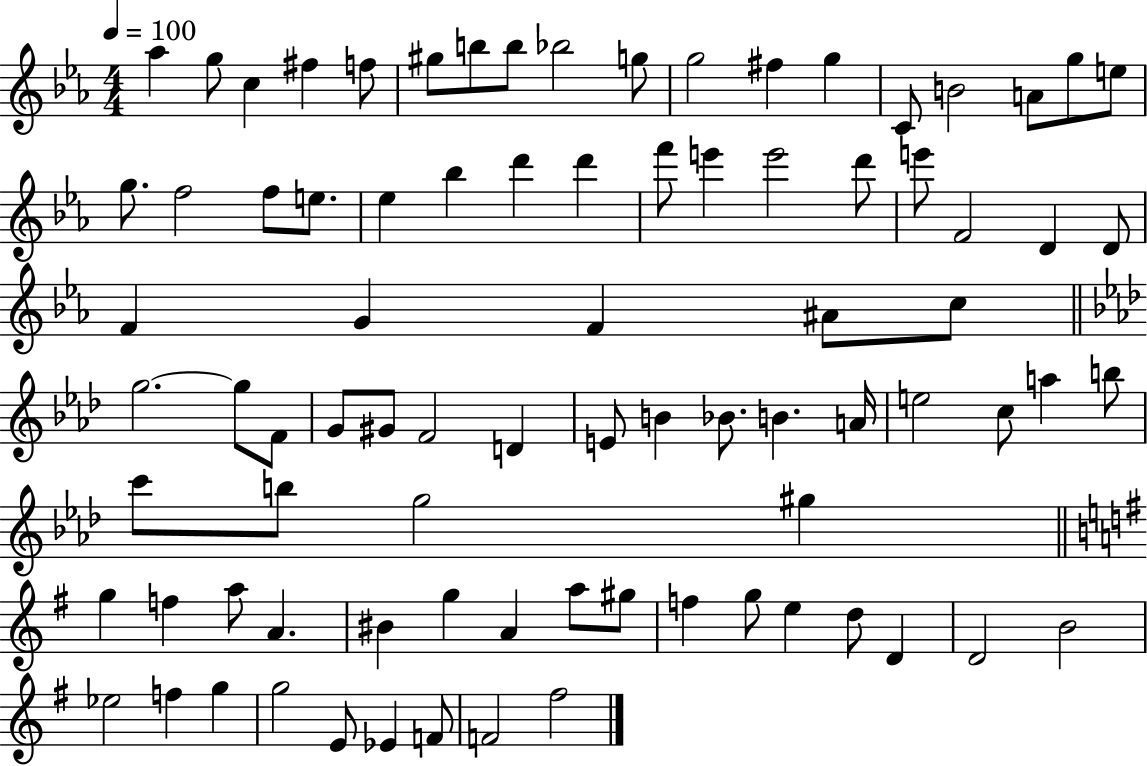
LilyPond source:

{
  \clef treble
  \numericTimeSignature
  \time 4/4
  \key ees \major
  \tempo 4 = 100
  aes''4 g''8 c''4 fis''4 f''8 | gis''8 b''8 b''8 bes''2 g''8 | g''2 fis''4 g''4 | c'8 b'2 a'8 g''8 e''8 | \break g''8. f''2 f''8 e''8. | ees''4 bes''4 d'''4 d'''4 | f'''8 e'''4 e'''2 d'''8 | e'''8 f'2 d'4 d'8 | \break f'4 g'4 f'4 ais'8 c''8 | \bar "||" \break \key aes \major g''2.~ g''8 f'8 | g'8 gis'8 f'2 d'4 | e'8 b'4 bes'8. b'4. a'16 | e''2 c''8 a''4 b''8 | \break c'''8 b''8 g''2 gis''4 | \bar "||" \break \key g \major g''4 f''4 a''8 a'4. | bis'4 g''4 a'4 a''8 gis''8 | f''4 g''8 e''4 d''8 d'4 | d'2 b'2 | \break ees''2 f''4 g''4 | g''2 e'8 ees'4 f'8 | f'2 fis''2 | \bar "|."
}